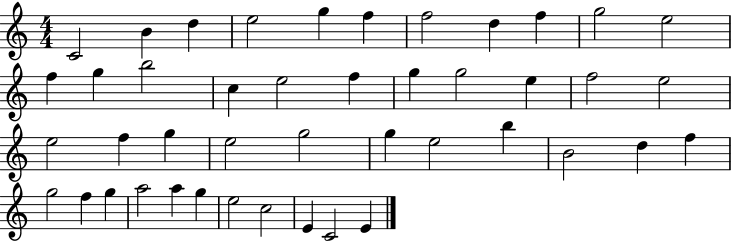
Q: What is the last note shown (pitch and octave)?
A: E4